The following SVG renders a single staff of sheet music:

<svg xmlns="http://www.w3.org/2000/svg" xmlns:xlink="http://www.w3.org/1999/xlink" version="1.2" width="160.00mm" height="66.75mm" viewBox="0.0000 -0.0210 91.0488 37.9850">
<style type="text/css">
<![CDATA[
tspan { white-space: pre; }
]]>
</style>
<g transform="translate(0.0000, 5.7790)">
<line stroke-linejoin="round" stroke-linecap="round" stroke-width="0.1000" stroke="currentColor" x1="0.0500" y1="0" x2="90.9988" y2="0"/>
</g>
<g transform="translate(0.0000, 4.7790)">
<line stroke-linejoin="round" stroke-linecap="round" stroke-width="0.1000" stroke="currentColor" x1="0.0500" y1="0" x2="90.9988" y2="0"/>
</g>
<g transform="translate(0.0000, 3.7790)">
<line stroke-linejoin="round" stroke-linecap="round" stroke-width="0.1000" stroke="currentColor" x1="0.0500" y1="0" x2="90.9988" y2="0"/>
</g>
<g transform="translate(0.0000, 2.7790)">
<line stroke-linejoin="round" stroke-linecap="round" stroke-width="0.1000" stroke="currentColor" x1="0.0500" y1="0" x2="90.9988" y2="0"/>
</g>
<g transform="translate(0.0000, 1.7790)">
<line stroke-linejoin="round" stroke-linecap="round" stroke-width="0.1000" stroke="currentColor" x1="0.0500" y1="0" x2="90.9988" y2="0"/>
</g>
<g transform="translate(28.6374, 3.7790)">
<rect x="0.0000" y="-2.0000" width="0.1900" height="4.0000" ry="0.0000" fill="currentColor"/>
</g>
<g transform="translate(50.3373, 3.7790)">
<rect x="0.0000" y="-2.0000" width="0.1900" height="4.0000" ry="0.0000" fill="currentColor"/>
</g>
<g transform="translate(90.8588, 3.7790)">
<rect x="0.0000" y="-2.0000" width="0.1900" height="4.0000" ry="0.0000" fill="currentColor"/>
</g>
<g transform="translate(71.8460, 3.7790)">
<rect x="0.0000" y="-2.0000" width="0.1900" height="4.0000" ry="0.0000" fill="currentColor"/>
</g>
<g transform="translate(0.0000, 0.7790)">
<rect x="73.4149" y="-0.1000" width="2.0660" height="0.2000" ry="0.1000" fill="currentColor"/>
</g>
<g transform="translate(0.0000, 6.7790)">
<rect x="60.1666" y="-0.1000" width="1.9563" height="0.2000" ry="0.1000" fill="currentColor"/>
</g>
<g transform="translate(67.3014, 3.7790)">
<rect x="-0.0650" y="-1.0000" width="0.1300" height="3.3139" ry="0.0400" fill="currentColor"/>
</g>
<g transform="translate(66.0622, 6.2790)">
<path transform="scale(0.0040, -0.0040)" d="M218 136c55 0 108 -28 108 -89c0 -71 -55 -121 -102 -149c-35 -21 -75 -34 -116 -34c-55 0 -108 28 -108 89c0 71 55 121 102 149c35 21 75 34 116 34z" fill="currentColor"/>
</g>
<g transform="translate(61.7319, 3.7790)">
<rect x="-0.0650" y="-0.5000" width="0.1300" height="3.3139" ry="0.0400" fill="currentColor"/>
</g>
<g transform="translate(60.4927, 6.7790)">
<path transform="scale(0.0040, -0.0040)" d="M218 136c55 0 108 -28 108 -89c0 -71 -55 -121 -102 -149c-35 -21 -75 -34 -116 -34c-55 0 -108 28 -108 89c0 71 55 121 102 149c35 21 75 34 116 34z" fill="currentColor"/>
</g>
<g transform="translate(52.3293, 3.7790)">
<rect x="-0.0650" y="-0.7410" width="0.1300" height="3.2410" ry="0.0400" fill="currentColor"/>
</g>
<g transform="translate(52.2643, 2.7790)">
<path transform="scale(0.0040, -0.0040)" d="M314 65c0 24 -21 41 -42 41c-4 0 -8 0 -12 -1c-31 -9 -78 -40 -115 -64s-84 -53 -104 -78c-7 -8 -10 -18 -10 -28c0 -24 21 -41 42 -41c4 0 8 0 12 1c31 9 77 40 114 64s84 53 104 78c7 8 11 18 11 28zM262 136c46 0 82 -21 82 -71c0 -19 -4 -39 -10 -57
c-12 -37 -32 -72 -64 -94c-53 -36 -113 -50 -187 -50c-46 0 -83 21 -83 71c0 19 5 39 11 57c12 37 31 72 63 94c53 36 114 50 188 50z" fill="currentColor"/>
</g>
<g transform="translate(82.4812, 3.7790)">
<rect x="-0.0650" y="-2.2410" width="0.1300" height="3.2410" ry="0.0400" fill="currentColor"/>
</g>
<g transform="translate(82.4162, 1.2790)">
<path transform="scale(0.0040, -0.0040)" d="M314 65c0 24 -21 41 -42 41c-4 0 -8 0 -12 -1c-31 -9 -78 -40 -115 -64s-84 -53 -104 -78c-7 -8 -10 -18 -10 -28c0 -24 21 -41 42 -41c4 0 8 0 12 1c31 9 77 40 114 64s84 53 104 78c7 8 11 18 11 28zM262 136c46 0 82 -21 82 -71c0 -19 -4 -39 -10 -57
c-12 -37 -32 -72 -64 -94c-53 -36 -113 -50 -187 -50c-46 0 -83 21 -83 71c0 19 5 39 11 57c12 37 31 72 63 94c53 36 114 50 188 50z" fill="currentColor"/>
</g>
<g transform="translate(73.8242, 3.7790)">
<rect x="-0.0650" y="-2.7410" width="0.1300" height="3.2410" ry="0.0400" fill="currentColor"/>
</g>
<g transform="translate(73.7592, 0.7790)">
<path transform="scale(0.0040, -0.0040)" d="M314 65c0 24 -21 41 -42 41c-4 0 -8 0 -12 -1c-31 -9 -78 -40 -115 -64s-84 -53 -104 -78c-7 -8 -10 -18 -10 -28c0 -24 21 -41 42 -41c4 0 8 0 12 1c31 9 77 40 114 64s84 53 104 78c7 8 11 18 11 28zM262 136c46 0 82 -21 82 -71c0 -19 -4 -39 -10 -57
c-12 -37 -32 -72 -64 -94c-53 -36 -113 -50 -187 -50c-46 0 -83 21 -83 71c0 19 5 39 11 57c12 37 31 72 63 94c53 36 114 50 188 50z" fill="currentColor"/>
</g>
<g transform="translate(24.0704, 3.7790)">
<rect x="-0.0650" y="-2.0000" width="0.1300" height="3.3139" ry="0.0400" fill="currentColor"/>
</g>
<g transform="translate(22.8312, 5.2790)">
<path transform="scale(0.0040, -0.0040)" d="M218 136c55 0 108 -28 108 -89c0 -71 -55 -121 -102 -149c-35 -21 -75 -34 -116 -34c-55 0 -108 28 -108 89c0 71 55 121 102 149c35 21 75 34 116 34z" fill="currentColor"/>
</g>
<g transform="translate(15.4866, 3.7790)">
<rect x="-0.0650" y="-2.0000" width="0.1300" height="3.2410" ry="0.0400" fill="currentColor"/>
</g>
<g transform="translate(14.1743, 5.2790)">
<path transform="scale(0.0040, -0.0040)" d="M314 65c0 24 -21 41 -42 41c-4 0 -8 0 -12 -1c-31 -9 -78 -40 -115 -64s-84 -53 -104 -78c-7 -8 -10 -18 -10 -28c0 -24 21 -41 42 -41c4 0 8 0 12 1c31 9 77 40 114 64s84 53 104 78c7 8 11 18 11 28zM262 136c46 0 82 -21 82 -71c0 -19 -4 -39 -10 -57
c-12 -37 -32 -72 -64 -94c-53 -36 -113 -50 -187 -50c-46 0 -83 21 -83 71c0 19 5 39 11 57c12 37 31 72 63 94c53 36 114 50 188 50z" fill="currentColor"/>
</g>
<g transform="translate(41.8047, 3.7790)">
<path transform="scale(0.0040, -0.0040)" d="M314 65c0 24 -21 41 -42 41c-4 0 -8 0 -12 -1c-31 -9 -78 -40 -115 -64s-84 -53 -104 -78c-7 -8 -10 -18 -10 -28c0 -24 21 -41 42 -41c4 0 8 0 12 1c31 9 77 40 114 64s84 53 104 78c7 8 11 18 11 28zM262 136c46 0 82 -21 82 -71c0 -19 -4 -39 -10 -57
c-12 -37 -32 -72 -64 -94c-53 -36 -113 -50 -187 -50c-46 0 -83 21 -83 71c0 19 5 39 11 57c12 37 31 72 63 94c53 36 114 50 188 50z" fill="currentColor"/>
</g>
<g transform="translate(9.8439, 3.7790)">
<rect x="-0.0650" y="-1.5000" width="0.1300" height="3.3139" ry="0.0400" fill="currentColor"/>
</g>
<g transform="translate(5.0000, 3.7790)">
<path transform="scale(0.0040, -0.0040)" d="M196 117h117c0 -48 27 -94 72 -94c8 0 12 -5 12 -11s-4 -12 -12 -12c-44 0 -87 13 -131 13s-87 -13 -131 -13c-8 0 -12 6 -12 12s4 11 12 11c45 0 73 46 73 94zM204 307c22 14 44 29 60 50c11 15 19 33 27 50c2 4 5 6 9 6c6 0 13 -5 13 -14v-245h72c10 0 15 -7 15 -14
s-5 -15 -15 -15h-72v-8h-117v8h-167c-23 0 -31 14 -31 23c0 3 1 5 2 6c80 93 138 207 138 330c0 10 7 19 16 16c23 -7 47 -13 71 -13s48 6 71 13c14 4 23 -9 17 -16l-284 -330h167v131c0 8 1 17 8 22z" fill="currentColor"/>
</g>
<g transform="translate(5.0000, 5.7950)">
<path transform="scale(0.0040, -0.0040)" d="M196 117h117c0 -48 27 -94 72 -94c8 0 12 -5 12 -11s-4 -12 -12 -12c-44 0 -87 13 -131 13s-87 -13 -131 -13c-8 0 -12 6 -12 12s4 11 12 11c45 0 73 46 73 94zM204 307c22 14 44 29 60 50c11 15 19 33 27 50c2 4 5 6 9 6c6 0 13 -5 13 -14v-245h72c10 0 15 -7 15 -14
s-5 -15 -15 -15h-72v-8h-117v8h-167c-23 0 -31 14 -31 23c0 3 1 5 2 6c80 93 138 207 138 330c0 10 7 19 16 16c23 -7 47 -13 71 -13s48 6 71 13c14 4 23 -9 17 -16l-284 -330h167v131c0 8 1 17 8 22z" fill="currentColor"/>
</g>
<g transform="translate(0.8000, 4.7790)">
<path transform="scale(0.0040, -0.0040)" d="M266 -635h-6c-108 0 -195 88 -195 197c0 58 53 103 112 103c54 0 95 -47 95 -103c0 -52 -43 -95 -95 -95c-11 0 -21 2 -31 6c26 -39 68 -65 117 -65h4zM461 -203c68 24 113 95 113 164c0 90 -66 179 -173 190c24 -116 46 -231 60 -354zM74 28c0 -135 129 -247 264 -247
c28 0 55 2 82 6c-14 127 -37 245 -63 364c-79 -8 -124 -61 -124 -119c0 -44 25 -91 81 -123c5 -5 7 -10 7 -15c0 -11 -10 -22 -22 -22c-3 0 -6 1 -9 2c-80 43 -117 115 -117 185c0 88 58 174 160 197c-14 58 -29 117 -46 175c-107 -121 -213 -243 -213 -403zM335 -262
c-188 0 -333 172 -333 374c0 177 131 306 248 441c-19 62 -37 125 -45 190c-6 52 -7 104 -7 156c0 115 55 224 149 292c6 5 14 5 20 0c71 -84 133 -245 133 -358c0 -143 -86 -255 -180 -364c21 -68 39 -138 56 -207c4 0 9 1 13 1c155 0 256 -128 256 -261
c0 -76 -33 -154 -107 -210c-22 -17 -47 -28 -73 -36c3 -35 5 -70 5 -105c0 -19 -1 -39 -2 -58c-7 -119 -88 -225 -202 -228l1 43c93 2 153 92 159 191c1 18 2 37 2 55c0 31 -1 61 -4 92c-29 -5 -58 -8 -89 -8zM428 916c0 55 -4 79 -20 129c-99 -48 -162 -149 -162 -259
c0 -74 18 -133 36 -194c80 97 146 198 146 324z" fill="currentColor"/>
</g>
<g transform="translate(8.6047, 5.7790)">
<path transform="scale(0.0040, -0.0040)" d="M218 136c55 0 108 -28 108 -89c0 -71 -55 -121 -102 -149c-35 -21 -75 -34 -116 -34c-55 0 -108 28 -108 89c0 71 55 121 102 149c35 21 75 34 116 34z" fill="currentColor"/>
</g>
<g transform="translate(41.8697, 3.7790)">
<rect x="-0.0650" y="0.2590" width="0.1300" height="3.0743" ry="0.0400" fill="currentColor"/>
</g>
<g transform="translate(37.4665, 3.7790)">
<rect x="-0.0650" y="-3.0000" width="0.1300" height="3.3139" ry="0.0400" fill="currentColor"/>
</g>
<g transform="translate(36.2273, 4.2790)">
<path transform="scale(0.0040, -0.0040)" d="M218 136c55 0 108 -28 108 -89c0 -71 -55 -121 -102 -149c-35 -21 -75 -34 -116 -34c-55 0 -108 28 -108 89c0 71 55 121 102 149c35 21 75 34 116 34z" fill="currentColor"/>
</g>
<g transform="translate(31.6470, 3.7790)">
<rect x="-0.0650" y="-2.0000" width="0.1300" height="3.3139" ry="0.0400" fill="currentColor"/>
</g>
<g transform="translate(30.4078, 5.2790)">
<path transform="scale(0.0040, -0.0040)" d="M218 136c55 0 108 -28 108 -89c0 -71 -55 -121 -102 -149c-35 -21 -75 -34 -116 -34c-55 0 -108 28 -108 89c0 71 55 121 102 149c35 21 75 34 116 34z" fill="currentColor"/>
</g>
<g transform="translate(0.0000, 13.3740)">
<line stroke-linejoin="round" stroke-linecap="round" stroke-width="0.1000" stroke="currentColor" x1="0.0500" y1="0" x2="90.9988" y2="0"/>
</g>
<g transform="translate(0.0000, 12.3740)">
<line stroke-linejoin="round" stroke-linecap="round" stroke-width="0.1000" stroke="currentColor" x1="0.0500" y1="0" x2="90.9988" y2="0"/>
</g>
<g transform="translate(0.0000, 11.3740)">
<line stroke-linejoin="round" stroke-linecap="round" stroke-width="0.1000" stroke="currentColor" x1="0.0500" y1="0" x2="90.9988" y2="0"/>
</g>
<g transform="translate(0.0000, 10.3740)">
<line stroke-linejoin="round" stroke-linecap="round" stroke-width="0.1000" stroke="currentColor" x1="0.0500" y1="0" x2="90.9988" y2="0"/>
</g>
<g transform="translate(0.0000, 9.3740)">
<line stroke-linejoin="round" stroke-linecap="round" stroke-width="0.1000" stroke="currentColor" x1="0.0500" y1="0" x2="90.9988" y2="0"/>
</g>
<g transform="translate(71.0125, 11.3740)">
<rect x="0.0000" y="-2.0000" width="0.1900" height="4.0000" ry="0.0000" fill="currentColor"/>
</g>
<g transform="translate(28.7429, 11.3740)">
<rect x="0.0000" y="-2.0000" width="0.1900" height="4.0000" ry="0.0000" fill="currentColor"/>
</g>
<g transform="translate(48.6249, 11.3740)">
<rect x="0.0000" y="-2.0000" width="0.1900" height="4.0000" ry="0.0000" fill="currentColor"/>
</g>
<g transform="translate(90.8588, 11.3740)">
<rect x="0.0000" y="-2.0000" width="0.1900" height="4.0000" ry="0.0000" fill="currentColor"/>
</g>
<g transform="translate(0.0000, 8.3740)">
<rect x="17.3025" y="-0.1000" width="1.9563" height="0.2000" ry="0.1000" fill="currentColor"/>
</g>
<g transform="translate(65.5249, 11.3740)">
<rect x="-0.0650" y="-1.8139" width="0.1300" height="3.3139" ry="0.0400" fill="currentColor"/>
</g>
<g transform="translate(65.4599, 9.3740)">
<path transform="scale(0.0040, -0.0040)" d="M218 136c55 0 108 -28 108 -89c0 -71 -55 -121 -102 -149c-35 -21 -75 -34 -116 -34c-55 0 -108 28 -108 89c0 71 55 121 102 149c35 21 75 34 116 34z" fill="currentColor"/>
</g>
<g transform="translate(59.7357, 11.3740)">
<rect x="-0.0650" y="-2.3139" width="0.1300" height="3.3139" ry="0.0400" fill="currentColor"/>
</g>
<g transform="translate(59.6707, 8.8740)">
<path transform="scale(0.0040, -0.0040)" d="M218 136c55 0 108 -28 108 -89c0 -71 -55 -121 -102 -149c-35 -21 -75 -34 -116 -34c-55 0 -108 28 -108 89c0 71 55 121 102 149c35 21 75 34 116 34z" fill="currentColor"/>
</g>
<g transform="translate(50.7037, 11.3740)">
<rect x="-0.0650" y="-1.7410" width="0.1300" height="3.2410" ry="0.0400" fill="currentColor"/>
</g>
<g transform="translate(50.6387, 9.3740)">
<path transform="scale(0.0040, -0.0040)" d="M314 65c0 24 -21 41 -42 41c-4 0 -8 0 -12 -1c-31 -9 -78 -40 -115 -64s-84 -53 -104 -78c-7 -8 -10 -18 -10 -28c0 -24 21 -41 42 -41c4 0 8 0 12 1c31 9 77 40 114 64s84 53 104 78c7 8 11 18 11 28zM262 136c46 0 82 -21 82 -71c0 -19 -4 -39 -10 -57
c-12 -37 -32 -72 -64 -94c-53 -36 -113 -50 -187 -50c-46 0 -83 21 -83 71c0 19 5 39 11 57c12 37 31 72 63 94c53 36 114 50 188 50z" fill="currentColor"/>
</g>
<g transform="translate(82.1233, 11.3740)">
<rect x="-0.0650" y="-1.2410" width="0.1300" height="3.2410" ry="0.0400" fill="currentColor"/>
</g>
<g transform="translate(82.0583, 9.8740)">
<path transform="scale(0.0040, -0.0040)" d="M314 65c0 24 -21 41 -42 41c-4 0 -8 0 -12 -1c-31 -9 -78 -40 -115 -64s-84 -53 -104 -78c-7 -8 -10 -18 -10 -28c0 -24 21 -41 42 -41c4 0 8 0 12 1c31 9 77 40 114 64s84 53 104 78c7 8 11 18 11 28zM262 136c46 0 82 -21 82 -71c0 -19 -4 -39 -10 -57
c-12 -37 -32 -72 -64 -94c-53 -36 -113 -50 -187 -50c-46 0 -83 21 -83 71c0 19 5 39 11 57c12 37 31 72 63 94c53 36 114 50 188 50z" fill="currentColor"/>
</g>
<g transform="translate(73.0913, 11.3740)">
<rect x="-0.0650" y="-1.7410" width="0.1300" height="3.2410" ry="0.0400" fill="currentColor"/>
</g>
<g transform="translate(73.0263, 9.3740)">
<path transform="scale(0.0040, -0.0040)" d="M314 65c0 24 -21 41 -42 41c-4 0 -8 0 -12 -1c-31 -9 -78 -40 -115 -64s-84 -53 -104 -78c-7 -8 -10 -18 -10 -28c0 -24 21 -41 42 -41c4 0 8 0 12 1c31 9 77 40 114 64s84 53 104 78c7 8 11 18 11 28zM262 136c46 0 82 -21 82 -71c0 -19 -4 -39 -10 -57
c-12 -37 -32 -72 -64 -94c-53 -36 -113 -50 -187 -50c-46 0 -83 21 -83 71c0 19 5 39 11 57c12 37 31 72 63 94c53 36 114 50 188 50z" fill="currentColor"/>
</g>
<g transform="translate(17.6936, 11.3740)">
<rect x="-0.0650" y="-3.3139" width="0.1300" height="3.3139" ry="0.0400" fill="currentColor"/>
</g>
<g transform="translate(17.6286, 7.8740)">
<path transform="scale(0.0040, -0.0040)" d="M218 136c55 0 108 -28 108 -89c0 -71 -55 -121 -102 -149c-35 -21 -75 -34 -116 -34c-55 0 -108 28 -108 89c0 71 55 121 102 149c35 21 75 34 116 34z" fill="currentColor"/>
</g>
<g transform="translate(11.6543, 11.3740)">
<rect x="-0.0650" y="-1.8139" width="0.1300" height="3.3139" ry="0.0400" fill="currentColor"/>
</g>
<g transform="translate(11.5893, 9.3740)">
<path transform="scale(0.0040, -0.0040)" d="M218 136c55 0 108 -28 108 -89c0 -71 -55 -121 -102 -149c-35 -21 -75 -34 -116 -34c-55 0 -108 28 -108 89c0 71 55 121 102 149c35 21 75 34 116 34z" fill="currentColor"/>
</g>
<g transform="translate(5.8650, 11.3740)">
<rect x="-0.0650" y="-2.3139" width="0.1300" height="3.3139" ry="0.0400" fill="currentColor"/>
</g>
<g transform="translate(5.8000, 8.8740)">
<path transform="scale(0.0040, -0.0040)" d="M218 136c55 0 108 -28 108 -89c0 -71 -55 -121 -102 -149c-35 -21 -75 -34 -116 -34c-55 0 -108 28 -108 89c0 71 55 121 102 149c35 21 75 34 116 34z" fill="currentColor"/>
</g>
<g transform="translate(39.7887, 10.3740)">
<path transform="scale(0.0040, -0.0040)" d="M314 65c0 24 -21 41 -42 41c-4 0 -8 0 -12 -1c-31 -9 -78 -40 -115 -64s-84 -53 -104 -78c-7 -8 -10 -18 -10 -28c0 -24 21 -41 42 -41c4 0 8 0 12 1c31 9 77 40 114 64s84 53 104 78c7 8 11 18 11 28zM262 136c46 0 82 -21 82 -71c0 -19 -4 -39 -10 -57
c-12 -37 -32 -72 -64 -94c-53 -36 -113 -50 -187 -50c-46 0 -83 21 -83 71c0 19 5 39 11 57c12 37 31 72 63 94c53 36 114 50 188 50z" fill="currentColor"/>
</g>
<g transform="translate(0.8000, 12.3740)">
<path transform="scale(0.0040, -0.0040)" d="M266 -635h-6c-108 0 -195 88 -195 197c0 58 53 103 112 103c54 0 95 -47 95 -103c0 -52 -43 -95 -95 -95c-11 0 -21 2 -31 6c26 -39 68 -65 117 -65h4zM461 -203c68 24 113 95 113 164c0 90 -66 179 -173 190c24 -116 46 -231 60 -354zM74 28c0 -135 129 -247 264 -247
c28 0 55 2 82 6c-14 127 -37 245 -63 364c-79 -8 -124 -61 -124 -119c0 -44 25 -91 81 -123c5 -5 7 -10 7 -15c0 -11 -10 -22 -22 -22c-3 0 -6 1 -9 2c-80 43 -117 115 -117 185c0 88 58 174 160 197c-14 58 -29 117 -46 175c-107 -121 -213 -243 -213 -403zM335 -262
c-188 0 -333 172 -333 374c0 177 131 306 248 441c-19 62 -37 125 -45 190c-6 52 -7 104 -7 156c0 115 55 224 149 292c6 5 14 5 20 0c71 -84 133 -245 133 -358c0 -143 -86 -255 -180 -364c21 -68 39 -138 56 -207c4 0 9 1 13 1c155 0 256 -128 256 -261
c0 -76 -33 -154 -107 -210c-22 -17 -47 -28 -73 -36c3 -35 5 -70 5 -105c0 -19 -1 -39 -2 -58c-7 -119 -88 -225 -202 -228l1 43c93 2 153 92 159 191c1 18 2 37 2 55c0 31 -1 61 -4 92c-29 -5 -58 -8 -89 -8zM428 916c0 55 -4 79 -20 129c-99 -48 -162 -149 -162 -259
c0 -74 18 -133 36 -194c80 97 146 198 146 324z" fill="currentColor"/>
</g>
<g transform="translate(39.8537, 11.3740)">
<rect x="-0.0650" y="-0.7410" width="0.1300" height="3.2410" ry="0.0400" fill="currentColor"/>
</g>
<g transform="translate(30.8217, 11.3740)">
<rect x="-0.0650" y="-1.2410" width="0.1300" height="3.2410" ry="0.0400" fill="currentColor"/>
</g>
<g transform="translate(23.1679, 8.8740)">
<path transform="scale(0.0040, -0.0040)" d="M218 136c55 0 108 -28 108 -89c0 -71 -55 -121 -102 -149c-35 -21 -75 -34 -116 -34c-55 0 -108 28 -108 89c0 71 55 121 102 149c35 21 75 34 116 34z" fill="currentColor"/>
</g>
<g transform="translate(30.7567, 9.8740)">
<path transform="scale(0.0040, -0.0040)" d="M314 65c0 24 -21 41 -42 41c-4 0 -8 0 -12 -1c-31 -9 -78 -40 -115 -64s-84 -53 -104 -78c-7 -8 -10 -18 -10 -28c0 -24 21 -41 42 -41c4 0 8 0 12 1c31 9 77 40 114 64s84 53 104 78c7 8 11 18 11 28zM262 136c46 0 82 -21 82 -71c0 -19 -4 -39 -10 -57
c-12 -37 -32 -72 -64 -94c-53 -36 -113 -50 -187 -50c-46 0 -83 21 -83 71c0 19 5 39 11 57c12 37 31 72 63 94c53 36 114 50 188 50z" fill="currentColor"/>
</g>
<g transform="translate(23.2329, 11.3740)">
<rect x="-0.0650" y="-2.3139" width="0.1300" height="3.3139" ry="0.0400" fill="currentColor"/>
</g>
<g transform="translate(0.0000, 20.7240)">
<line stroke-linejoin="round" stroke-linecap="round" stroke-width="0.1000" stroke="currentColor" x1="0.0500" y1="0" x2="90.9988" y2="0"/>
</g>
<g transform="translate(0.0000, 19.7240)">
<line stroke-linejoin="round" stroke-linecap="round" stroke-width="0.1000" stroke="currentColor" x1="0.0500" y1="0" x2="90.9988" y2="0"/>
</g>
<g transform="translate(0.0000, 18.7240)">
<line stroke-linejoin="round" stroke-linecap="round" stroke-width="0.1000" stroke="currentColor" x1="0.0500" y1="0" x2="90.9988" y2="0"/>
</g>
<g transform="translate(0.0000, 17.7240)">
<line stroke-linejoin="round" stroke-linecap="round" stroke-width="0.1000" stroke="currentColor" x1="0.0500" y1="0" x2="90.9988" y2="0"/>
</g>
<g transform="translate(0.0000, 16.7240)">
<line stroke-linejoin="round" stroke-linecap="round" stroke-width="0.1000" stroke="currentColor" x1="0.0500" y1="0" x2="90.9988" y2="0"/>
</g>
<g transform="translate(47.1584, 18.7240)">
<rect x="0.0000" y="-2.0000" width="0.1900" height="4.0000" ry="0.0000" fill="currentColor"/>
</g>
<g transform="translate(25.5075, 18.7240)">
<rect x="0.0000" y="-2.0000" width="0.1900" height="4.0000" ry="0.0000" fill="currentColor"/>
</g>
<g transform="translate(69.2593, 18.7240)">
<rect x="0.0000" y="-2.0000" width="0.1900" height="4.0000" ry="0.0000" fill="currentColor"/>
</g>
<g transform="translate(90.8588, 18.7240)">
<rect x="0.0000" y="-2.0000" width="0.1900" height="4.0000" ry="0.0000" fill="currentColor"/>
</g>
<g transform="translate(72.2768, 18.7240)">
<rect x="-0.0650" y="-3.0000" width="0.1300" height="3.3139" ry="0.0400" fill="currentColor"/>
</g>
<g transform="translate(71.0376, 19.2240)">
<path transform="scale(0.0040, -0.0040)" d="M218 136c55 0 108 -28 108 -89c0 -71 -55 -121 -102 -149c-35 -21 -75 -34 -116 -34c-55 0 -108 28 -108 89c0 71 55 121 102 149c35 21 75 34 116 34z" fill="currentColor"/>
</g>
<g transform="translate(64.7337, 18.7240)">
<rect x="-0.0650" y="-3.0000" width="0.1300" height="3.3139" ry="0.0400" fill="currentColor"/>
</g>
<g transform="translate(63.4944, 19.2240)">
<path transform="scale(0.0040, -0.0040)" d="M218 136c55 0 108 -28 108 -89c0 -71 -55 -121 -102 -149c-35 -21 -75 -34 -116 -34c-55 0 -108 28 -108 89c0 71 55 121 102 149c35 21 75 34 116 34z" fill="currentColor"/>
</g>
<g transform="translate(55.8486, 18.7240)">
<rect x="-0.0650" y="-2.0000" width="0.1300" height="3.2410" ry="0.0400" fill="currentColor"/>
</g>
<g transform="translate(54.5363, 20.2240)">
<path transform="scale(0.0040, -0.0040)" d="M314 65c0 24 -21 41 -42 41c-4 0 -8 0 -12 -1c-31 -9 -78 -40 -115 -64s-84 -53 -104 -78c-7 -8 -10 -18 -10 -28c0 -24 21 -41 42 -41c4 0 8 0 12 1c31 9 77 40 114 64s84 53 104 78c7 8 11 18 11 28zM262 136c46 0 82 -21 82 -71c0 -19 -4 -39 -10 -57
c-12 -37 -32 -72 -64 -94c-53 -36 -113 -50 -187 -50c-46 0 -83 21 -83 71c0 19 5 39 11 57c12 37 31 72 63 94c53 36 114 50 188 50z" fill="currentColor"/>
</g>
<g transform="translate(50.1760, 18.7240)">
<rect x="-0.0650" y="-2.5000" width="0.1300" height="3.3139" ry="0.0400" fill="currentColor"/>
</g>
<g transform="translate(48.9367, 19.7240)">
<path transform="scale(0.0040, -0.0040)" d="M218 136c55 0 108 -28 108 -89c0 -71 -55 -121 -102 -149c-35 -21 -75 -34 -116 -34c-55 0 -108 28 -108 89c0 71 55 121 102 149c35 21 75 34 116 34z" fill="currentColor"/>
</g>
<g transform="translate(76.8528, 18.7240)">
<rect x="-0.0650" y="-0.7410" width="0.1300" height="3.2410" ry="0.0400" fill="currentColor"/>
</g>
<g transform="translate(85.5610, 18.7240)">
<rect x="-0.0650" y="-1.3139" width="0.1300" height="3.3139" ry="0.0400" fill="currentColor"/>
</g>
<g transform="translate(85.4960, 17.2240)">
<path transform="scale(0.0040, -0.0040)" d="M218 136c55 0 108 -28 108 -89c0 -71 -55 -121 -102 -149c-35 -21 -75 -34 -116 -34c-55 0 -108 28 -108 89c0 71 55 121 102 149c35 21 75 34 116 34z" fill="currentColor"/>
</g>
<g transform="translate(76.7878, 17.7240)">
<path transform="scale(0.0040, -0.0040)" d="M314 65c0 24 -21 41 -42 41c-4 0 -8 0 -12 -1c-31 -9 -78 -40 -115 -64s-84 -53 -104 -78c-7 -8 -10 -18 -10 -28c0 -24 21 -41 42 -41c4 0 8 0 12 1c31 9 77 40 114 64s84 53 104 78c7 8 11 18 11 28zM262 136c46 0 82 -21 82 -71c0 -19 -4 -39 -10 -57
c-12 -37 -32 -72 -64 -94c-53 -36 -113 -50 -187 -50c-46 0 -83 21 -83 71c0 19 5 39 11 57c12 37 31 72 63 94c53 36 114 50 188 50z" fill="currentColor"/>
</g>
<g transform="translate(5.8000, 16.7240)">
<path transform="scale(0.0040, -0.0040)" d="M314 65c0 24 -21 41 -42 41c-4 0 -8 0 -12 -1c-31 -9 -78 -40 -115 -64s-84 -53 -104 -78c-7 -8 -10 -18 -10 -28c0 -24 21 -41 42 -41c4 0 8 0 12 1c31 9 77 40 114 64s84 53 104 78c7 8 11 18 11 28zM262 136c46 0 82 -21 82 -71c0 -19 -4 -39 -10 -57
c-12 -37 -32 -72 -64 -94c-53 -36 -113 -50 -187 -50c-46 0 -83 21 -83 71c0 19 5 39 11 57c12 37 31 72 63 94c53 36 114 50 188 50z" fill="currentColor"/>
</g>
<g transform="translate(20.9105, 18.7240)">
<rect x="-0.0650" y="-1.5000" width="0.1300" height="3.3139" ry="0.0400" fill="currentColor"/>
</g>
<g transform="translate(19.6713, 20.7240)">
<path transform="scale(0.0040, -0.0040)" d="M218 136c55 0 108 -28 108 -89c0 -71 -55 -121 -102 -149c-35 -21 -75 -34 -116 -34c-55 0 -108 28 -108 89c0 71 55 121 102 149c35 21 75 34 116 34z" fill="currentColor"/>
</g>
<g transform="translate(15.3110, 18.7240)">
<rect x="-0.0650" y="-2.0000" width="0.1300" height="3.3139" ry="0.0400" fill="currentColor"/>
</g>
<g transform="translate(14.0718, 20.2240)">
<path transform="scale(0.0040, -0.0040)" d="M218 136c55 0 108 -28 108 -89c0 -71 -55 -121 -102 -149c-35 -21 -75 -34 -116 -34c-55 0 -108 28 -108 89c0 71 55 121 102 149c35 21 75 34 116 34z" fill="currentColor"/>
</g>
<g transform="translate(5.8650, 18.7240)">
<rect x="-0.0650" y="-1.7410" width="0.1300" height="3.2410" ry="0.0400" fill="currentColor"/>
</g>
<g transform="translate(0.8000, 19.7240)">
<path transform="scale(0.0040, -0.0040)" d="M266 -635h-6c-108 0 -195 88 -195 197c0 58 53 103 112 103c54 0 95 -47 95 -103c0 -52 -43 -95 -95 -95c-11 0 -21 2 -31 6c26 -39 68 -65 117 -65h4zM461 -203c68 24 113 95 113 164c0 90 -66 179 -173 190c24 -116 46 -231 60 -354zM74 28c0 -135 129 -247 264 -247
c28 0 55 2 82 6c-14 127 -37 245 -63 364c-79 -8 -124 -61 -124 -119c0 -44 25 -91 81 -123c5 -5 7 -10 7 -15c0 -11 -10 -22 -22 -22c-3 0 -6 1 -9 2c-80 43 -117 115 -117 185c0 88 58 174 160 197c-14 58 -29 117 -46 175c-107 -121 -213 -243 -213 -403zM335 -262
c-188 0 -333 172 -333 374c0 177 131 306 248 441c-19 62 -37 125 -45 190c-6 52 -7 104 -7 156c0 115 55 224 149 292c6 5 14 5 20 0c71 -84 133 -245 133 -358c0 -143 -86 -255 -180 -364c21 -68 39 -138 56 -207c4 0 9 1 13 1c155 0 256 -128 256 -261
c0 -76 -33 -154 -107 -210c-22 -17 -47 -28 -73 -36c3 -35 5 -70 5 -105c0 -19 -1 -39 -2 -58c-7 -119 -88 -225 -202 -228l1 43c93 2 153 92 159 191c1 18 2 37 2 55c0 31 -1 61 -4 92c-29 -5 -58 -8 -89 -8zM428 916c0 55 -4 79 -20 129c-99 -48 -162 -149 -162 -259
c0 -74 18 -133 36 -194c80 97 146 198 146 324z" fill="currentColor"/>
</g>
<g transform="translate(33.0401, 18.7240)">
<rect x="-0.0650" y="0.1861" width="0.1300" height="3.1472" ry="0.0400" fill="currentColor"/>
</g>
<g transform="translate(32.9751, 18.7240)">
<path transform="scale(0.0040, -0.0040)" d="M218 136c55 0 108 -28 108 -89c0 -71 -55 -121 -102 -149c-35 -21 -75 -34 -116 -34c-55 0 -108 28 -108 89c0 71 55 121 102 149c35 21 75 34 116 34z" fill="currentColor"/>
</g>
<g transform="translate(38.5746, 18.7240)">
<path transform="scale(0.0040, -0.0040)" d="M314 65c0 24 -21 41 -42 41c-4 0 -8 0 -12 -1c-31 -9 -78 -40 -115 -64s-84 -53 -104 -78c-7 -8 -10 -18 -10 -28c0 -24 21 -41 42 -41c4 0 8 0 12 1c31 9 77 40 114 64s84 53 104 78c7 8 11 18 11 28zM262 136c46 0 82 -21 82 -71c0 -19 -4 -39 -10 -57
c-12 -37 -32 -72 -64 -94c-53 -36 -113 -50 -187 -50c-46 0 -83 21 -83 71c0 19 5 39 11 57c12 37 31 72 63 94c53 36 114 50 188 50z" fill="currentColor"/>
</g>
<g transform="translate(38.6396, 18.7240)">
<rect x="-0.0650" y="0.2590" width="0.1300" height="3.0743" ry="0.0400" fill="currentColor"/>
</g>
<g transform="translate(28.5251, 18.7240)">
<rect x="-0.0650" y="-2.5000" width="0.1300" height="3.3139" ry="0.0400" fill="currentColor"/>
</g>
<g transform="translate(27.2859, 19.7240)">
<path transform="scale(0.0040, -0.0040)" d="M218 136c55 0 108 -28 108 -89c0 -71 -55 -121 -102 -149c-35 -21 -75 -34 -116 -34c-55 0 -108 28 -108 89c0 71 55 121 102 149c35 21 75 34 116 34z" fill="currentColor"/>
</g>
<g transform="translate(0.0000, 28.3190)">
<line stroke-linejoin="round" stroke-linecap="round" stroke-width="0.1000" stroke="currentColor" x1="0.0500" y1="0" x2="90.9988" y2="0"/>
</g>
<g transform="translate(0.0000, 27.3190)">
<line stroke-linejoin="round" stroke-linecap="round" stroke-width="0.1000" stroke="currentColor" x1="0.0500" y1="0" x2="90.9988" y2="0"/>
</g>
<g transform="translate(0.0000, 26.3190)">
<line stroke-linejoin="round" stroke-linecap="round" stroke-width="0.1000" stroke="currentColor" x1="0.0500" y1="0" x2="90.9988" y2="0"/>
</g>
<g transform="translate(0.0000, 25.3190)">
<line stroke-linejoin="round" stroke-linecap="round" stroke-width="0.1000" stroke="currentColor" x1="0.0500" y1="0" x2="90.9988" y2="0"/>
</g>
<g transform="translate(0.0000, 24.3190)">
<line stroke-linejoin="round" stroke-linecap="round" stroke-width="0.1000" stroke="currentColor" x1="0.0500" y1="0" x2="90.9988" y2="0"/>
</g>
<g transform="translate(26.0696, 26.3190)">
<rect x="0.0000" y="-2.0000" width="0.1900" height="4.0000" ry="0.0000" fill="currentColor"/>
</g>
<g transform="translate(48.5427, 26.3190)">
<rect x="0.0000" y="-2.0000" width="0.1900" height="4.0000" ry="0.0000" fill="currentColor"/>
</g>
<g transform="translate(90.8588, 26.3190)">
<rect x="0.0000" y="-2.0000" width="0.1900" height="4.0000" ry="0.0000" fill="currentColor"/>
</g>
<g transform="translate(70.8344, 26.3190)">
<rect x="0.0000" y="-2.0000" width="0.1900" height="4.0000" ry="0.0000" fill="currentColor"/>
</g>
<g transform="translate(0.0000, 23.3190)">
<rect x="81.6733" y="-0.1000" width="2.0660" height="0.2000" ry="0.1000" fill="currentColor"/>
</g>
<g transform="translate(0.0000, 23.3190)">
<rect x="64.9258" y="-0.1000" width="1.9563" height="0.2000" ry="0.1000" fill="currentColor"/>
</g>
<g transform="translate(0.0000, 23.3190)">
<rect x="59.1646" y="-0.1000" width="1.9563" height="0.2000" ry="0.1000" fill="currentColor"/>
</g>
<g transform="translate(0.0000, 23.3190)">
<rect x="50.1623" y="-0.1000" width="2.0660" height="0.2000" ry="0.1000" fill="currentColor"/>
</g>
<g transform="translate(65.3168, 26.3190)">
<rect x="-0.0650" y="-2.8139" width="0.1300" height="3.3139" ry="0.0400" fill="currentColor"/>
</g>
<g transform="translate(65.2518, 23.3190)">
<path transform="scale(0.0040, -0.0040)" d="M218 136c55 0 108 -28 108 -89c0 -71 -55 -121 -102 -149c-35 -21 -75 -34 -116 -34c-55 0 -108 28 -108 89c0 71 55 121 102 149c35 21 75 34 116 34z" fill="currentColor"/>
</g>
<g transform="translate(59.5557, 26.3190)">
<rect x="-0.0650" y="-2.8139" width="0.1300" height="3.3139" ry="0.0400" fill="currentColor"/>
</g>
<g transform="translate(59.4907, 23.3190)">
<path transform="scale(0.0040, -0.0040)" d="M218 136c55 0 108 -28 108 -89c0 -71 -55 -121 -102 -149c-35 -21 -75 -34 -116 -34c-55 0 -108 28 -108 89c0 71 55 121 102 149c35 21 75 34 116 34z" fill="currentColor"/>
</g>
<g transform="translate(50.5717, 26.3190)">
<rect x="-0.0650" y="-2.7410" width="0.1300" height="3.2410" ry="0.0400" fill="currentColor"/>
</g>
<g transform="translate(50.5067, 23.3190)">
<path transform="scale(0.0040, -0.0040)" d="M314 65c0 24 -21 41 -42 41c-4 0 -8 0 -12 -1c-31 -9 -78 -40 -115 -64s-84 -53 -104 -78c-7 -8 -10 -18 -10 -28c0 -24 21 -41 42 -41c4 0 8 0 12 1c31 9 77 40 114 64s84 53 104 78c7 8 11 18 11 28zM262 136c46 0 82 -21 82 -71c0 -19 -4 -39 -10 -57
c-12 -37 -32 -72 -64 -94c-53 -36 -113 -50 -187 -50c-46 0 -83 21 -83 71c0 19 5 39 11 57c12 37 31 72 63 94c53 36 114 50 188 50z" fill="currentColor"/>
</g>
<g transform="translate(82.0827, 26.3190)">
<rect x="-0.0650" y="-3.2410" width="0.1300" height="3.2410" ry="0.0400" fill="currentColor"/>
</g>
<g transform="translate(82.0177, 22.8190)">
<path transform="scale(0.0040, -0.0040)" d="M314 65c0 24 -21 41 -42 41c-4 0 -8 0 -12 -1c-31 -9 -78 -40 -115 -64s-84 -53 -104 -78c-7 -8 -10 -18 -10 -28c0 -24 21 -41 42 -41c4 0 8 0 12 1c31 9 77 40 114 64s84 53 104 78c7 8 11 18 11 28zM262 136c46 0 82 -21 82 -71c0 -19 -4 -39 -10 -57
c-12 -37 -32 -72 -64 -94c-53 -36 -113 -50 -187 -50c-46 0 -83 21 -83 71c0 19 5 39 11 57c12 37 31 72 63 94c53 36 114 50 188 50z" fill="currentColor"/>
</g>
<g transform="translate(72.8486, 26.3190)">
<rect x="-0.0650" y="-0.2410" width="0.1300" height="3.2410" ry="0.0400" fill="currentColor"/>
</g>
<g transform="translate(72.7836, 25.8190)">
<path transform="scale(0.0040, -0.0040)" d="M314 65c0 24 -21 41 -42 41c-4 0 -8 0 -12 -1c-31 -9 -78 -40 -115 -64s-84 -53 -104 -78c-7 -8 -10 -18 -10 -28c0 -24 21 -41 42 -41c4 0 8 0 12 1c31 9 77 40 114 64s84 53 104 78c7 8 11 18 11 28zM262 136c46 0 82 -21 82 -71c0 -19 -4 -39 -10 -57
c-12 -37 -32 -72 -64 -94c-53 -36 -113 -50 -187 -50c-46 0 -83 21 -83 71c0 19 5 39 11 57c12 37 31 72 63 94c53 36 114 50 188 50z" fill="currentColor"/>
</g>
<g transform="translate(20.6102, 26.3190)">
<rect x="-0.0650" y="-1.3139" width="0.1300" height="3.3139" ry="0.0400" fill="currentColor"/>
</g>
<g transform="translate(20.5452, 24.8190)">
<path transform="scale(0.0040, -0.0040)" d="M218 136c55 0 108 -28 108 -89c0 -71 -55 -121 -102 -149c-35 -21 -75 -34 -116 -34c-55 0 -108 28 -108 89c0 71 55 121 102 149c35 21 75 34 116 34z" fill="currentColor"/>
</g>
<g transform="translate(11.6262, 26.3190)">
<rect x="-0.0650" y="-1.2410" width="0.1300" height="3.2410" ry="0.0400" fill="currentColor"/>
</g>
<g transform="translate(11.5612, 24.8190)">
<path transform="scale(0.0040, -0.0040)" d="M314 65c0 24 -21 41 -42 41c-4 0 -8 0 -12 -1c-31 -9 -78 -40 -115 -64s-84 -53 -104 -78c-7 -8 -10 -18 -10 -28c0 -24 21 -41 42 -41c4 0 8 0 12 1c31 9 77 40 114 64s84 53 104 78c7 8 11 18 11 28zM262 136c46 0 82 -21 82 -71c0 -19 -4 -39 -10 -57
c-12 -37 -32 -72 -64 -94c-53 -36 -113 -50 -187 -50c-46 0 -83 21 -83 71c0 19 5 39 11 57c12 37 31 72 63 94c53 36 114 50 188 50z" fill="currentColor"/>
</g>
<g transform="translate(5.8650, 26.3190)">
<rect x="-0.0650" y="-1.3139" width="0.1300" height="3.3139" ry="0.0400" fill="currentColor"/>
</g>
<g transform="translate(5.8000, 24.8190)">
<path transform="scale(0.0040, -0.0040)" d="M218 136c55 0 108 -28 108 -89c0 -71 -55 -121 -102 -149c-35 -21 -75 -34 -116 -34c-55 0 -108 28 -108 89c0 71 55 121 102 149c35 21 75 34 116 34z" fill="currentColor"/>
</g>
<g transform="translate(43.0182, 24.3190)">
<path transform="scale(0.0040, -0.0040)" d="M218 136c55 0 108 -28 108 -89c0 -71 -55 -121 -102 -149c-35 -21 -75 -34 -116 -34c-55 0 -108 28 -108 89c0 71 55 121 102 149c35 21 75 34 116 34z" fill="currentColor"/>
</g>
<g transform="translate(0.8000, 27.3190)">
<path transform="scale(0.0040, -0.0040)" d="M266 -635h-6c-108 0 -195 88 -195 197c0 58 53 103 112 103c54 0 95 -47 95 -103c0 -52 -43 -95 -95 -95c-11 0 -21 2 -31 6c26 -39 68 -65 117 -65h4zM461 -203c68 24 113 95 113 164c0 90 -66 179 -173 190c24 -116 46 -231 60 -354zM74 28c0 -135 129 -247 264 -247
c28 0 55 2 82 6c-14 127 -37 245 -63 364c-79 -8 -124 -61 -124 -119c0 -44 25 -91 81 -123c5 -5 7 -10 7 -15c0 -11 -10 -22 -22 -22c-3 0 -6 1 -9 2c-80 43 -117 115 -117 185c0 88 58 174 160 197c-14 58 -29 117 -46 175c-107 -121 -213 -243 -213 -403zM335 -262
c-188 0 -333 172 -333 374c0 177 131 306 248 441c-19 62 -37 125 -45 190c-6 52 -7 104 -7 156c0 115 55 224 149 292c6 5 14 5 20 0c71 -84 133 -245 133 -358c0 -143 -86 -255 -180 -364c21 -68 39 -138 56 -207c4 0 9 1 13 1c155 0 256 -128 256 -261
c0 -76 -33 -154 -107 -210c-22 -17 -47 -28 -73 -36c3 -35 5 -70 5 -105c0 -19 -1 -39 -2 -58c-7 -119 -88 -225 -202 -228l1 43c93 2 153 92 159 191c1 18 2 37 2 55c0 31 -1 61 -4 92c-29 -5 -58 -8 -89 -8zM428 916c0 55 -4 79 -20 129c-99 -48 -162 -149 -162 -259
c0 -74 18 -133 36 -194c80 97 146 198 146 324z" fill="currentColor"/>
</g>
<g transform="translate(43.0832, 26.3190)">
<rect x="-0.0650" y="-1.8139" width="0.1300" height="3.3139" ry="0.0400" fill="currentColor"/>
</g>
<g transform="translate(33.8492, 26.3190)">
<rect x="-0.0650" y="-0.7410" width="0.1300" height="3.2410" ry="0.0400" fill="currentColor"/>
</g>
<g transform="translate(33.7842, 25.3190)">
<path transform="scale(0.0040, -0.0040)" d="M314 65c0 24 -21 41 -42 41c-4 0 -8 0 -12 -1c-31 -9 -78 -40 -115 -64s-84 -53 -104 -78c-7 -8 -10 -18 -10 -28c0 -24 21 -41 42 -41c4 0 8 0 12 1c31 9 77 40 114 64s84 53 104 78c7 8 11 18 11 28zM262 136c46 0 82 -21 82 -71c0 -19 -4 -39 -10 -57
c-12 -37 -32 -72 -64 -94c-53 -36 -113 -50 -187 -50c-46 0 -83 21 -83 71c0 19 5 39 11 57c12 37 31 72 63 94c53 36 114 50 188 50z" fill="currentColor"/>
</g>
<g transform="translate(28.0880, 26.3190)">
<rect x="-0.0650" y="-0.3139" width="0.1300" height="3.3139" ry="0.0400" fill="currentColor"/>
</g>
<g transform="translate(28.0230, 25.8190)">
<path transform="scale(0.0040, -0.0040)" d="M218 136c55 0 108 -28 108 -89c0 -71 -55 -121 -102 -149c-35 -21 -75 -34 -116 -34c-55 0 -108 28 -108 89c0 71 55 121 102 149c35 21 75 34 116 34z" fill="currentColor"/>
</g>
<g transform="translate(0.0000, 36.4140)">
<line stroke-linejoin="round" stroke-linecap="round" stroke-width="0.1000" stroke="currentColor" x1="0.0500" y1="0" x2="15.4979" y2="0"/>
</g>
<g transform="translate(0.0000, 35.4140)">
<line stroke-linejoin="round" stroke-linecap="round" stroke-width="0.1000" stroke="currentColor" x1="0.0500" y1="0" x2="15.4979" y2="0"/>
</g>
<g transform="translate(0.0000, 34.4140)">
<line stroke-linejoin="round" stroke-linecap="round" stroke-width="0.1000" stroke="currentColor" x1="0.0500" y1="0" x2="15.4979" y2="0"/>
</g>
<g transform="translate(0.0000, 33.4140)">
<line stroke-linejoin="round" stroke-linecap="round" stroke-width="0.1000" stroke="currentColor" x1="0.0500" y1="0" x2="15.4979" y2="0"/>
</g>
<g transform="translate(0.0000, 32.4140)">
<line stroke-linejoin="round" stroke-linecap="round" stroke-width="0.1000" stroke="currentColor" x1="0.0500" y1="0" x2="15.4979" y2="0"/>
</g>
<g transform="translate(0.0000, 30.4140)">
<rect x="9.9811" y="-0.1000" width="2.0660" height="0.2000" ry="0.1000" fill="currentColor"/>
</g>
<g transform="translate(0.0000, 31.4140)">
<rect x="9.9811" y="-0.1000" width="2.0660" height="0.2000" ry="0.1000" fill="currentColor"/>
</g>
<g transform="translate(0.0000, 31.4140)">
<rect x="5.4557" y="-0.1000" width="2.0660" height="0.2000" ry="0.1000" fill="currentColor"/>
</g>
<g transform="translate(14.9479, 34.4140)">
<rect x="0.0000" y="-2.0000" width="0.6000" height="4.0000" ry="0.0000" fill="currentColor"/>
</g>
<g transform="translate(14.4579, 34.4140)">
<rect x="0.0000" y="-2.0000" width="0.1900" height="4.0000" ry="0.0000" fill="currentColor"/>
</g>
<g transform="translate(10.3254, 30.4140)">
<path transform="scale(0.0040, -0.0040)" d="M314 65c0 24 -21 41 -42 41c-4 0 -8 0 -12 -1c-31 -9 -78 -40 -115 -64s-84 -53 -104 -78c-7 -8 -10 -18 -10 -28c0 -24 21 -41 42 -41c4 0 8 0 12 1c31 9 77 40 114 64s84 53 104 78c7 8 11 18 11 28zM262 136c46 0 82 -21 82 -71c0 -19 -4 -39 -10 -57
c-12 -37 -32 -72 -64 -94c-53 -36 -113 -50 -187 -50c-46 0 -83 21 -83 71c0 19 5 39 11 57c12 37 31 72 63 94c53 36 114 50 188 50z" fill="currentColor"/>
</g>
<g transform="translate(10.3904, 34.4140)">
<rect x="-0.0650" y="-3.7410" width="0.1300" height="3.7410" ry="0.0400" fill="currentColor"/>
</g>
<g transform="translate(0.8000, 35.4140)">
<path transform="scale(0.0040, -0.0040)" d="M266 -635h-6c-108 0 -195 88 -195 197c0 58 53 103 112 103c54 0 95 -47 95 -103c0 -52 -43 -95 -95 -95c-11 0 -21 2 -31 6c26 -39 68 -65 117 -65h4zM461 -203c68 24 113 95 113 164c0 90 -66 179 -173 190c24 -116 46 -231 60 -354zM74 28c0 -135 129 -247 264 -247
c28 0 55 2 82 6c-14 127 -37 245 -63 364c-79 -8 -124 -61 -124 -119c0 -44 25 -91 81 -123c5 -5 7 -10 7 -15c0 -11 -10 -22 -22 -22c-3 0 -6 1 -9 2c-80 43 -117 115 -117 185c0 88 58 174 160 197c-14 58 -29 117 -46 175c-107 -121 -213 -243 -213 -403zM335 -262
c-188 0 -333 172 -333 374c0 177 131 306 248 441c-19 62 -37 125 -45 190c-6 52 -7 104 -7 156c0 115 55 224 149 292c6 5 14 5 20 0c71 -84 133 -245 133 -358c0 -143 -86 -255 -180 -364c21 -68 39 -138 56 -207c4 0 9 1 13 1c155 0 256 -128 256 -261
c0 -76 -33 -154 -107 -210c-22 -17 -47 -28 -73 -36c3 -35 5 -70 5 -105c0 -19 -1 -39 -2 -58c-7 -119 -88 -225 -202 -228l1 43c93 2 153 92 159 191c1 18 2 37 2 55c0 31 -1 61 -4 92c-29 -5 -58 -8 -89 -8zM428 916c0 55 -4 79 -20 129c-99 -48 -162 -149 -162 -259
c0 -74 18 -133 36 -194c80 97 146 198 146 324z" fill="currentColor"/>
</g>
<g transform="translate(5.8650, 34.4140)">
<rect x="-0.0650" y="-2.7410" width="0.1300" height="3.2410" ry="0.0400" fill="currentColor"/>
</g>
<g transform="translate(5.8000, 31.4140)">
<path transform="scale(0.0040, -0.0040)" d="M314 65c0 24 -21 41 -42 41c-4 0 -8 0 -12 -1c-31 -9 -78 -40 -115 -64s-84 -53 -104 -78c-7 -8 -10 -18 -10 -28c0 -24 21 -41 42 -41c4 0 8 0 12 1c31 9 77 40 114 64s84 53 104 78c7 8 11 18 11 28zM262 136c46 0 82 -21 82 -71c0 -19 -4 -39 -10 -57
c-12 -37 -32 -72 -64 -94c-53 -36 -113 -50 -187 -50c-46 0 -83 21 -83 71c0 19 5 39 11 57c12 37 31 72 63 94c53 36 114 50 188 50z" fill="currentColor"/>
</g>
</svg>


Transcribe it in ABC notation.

X:1
T:
M:4/4
L:1/8
K:C
E2 F4 F2 | F2 A2 B4 | d4 C2 D2 | a4 g4 |
g2 f2 b2 g2 | e4 d4 | f4 g2 f2 | f4 e4 |
f4 F2 E2 | G2 B2 B4 | G2 F4 A2 | A2 d4 e2 |
e2 e4 e2 | c2 d4 f2 | a4 a2 a2 | c4 b4 |
a4 c'4 |]